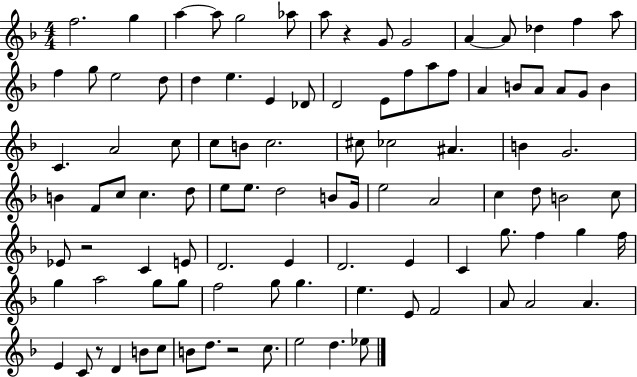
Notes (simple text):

F5/h. G5/q A5/q A5/e G5/h Ab5/e A5/e R/q G4/e G4/h A4/q A4/e Db5/q F5/q A5/e F5/q G5/e E5/h D5/e D5/q E5/q. E4/q Db4/e D4/h E4/e F5/e A5/e F5/e A4/q B4/e A4/e A4/e G4/e B4/q C4/q. A4/h C5/e C5/e B4/e C5/h. C#5/e Cb5/h A#4/q. B4/q G4/h. B4/q F4/e C5/e C5/q. D5/e E5/e E5/e. D5/h B4/e G4/s E5/h A4/h C5/q D5/e B4/h C5/e Eb4/e R/h C4/q E4/e D4/h. E4/q D4/h. E4/q C4/q G5/e. F5/q G5/q F5/s G5/q A5/h G5/e G5/e F5/h G5/e G5/q. E5/q. E4/e F4/h A4/e A4/h A4/q. E4/q C4/e R/e D4/q B4/e C5/e B4/e D5/e. R/h C5/e. E5/h D5/q. Eb5/e